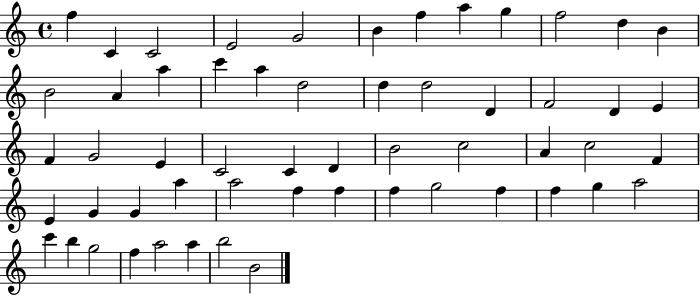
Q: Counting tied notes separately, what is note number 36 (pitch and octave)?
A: E4